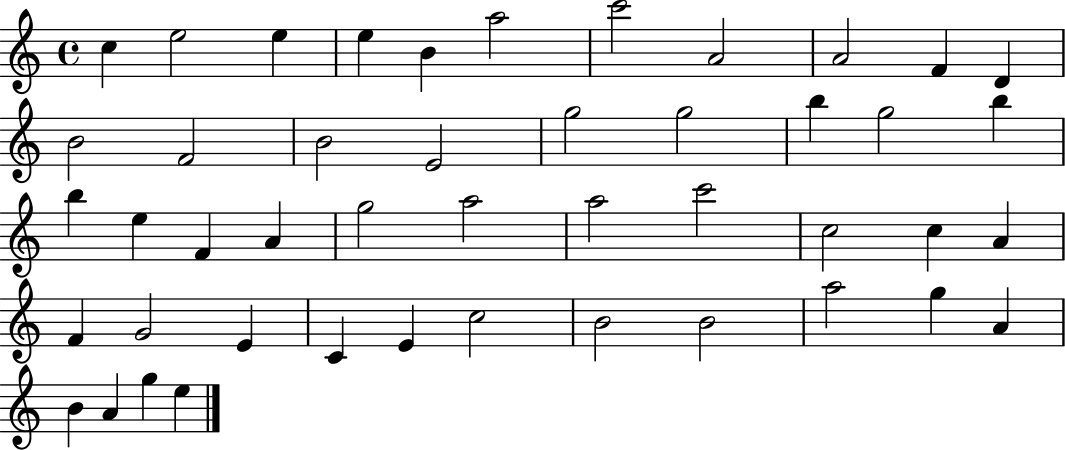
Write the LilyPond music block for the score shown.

{
  \clef treble
  \time 4/4
  \defaultTimeSignature
  \key c \major
  c''4 e''2 e''4 | e''4 b'4 a''2 | c'''2 a'2 | a'2 f'4 d'4 | \break b'2 f'2 | b'2 e'2 | g''2 g''2 | b''4 g''2 b''4 | \break b''4 e''4 f'4 a'4 | g''2 a''2 | a''2 c'''2 | c''2 c''4 a'4 | \break f'4 g'2 e'4 | c'4 e'4 c''2 | b'2 b'2 | a''2 g''4 a'4 | \break b'4 a'4 g''4 e''4 | \bar "|."
}